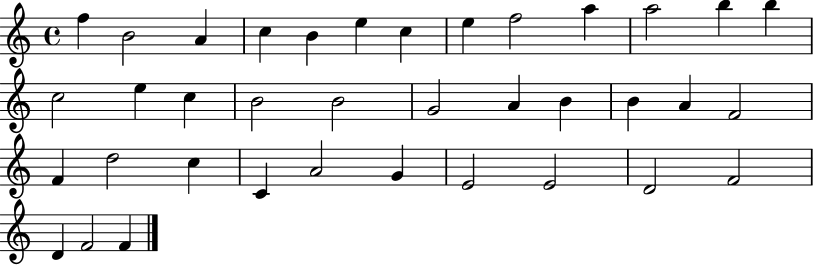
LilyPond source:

{
  \clef treble
  \time 4/4
  \defaultTimeSignature
  \key c \major
  f''4 b'2 a'4 | c''4 b'4 e''4 c''4 | e''4 f''2 a''4 | a''2 b''4 b''4 | \break c''2 e''4 c''4 | b'2 b'2 | g'2 a'4 b'4 | b'4 a'4 f'2 | \break f'4 d''2 c''4 | c'4 a'2 g'4 | e'2 e'2 | d'2 f'2 | \break d'4 f'2 f'4 | \bar "|."
}